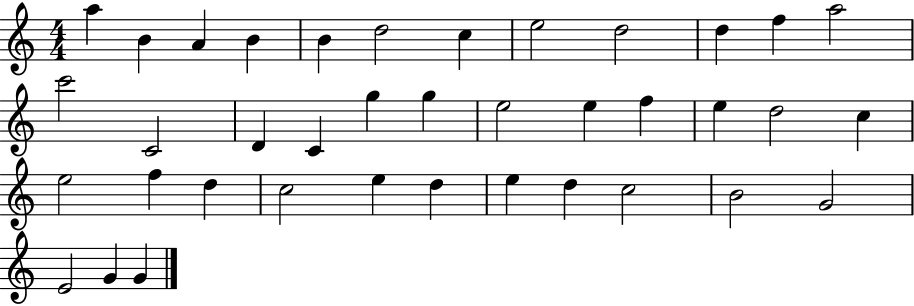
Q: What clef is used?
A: treble